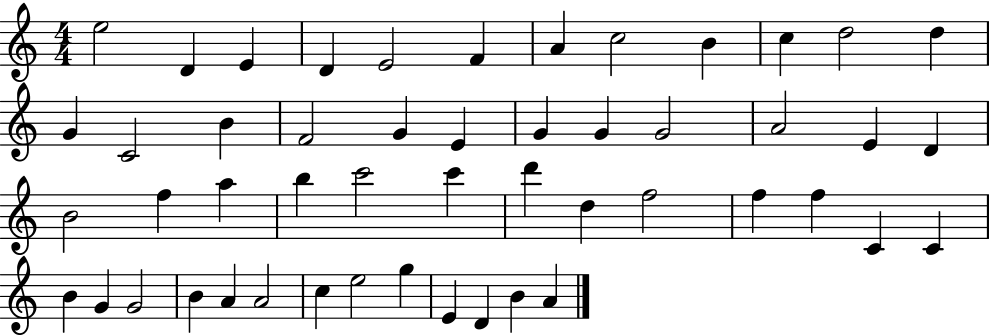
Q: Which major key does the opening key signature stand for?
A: C major